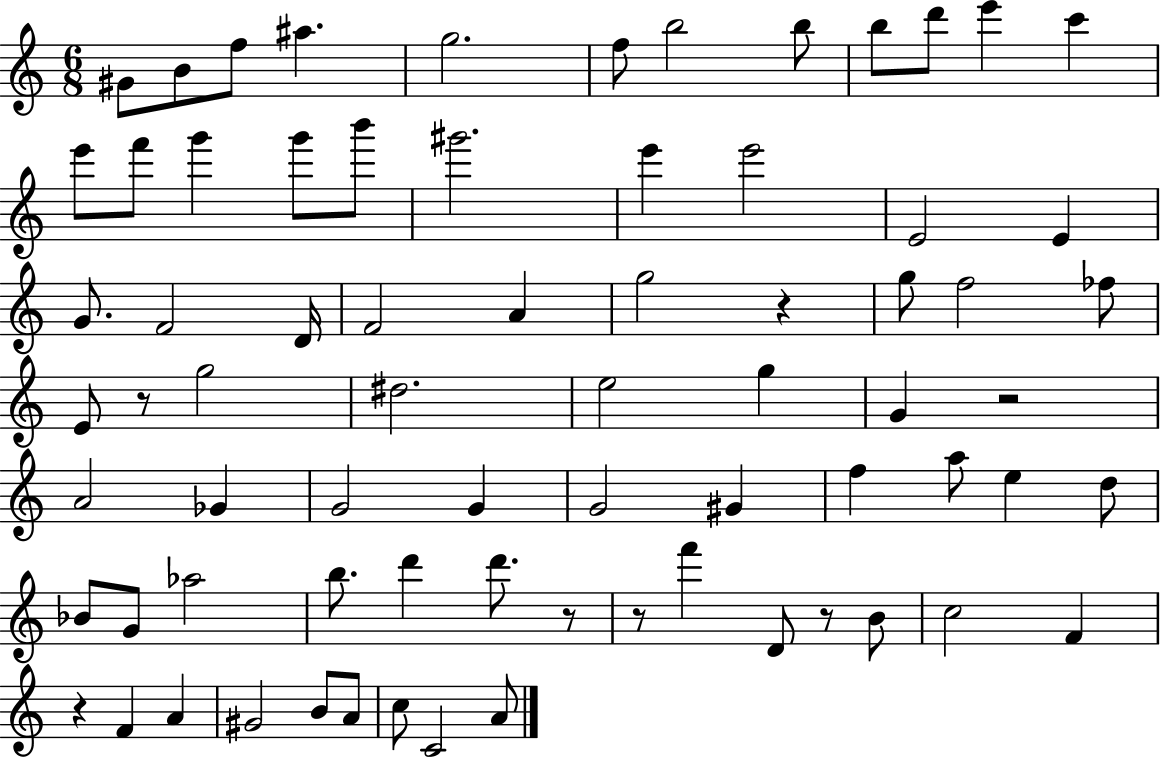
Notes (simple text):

G#4/e B4/e F5/e A#5/q. G5/h. F5/e B5/h B5/e B5/e D6/e E6/q C6/q E6/e F6/e G6/q G6/e B6/e G#6/h. E6/q E6/h E4/h E4/q G4/e. F4/h D4/s F4/h A4/q G5/h R/q G5/e F5/h Fb5/e E4/e R/e G5/h D#5/h. E5/h G5/q G4/q R/h A4/h Gb4/q G4/h G4/q G4/h G#4/q F5/q A5/e E5/q D5/e Bb4/e G4/e Ab5/h B5/e. D6/q D6/e. R/e R/e F6/q D4/e R/e B4/e C5/h F4/q R/q F4/q A4/q G#4/h B4/e A4/e C5/e C4/h A4/e